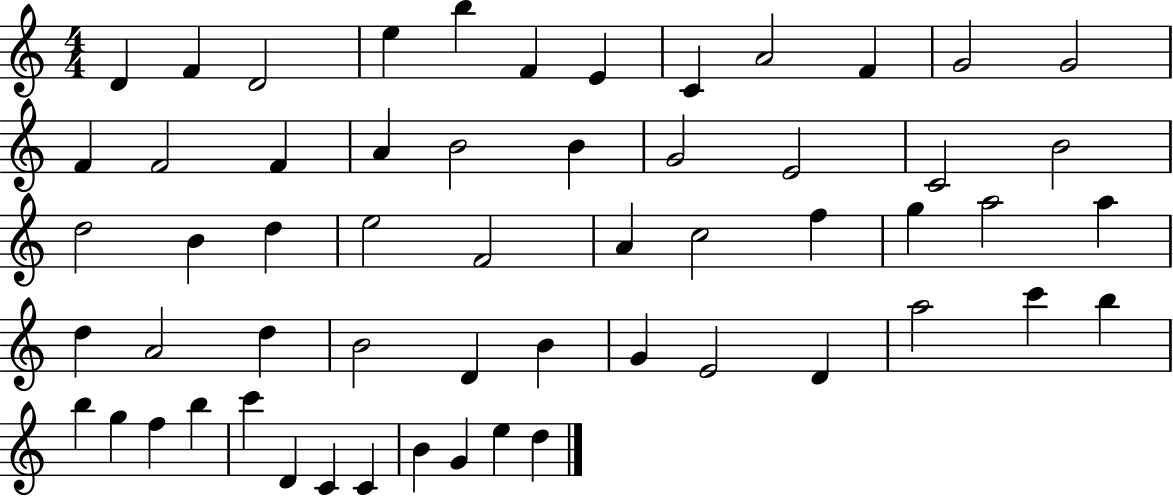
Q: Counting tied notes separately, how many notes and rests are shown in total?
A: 57